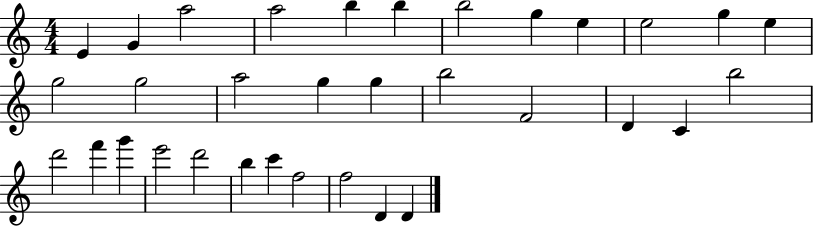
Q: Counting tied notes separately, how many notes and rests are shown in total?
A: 33